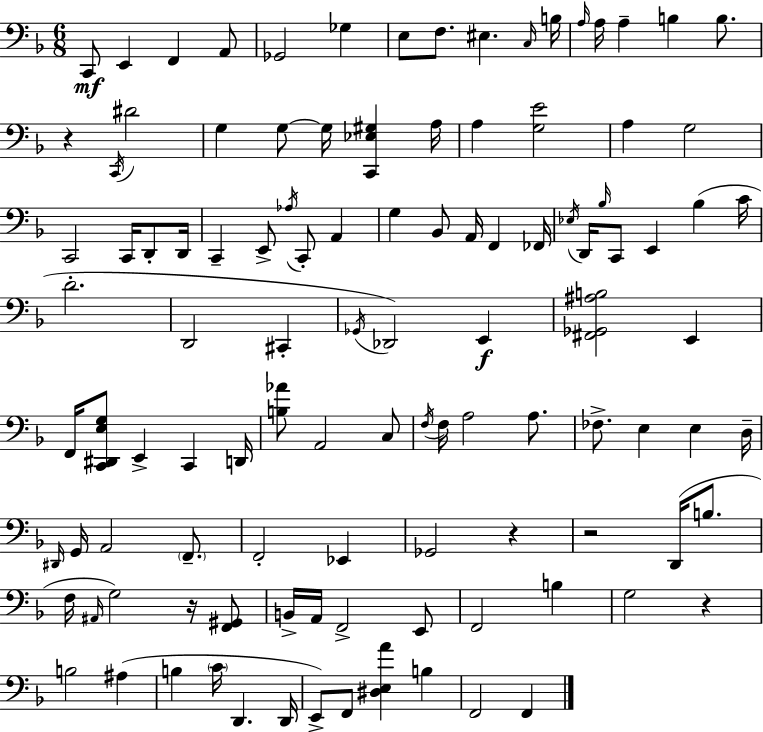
{
  \clef bass
  \numericTimeSignature
  \time 6/8
  \key f \major
  c,8\mf e,4 f,4 a,8 | ges,2 ges4 | e8 f8. eis4. \grace { c16 } b16 | \grace { a16 } a16 a4-- b4 b8. | \break r4 \acciaccatura { c,16 } dis'2 | g4 g8~ g16 <c, ees gis>4 a16 | a4 <g e'>2 | a4 g2 | \break c,2 c,16 d,8-. d,16 | c,4-- e,8-> \acciaccatura { aes16 } c,8-. a,4 | g4 bes,8 a,16 f,4 fes,16 | \acciaccatura { ees16 } d,16 \grace { bes16 } c,8 e,4 bes4( c'16 | \break d'2.-. | d,2 cis,4-. | \acciaccatura { ges,16 }) des,2 e,4\f | <fis, ges, ais b>2 e,4 | \break f,16 <c, dis, e g>8 e,4-> c,4 d,16 | <b aes'>8 a,2 c8 | \acciaccatura { f16 } f16 a2 a8. | fes8.-> e4 e4 d16-- | \break \grace { dis,16 } g,16 a,2 \parenthesize f,8.-- | f,2-. ees,4 | ges,2 r4 | r2 d,16( b8. | \break f16 \grace { ais,16 }) g2 r16 <f, gis,>8 | b,16-> a,16 f,2-> e,8 | f,2 b4 | g2 r4 | \break b2 ais4( | b4 \parenthesize c'16 d,4. d,16 | e,8->) f,8 <dis e a'>4 b4 | f,2 f,4 | \break \bar "|."
}